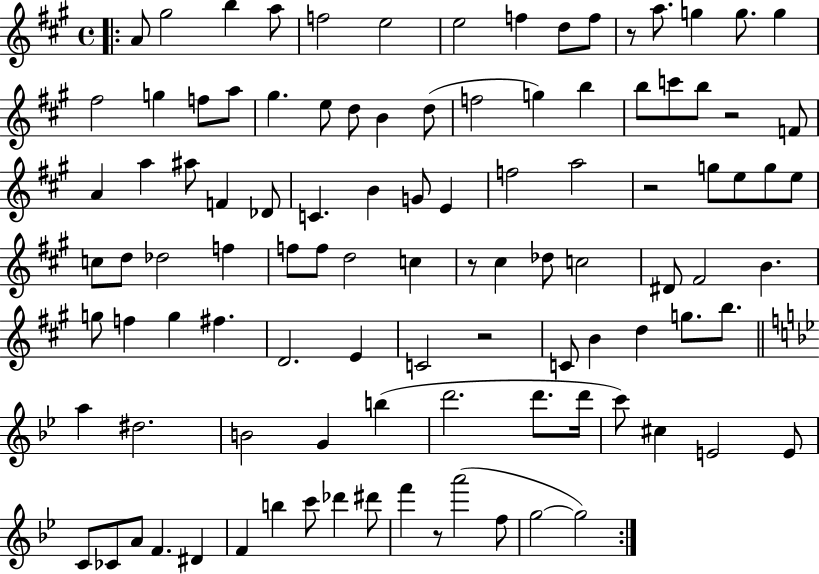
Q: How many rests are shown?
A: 6